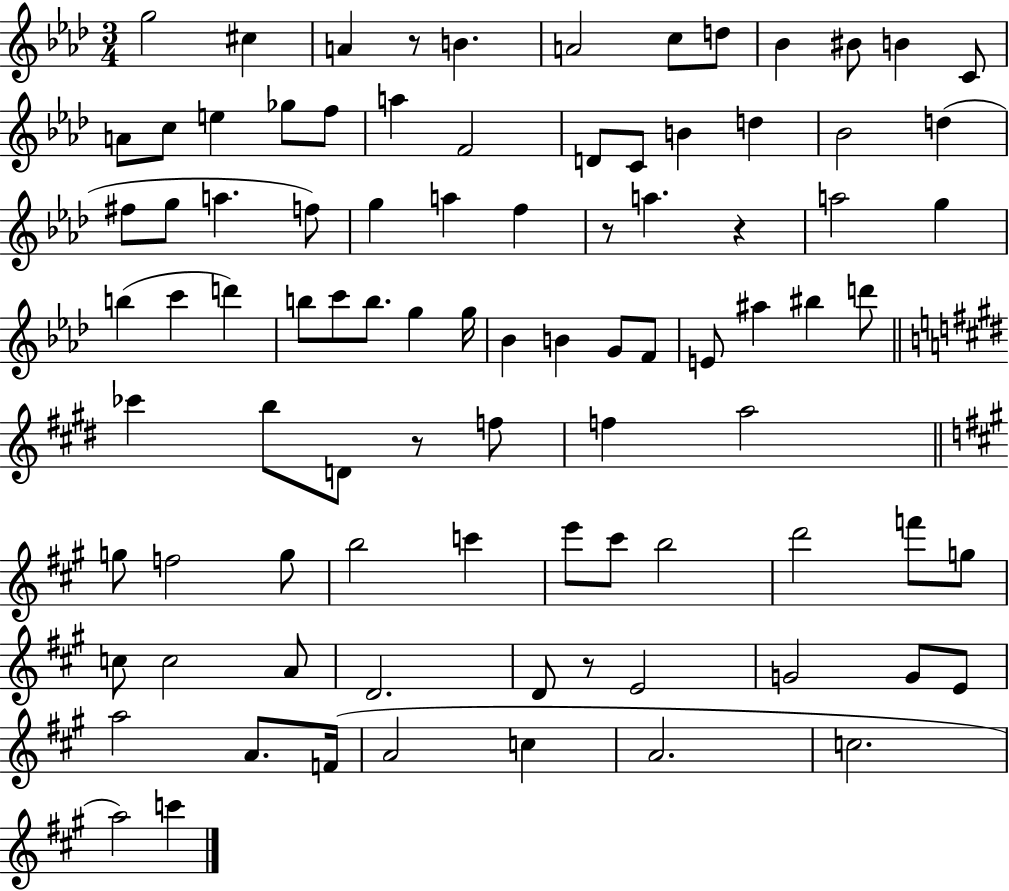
X:1
T:
M:3/4
L:1/8
K:Ab
g4 ^c2 | =A2 z =B3 | =A4 c =d | B2 ^B =B2 C |
=A c =e2 _g f | =a2 F4 | =D C =B2 =d2 | B4 (=d2 |
^f g =a3 =f) | g2 =a2 f2 | z =a3 z2 | =a4 g2 |
(=b2 c'2 =d'2) | =b c' =b3/2 g2 g/2 | B2 =B2 G F | =E ^a2 ^b2 =d' ||
K:E
_c'2 b =D z =f | =f2 a4 ||
K:A
=g =f4 =g | b4 =c'2 | e' c' b4 | d'4 =f' =g |
=c =c4 A | D6 | D z E4 | =G4 =G E |
a4 A3/2 (=F/2 | A4 =c2 | A6 | =c6 |
a4) =c'2 |]